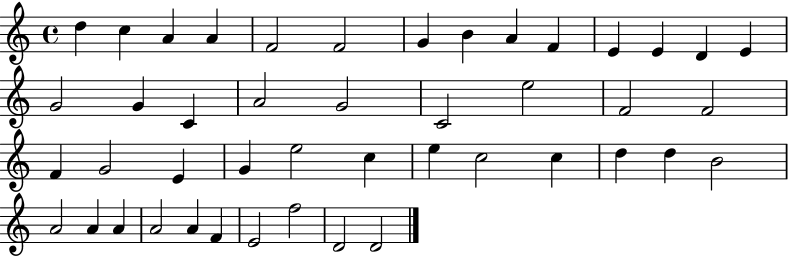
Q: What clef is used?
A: treble